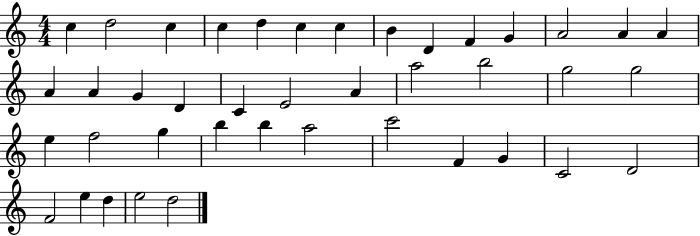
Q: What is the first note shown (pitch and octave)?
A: C5